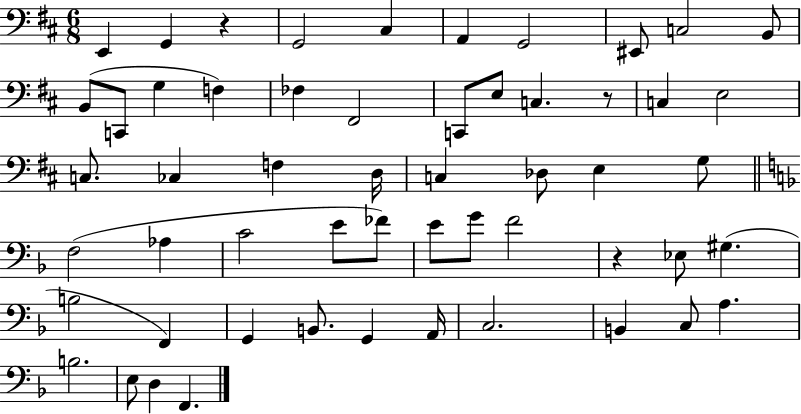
{
  \clef bass
  \numericTimeSignature
  \time 6/8
  \key d \major
  e,4 g,4 r4 | g,2 cis4 | a,4 g,2 | eis,8 c2 b,8 | \break b,8( c,8 g4 f4) | fes4 fis,2 | c,8 e8 c4. r8 | c4 e2 | \break c8. ces4 f4 d16 | c4 des8 e4 g8 | \bar "||" \break \key f \major f2( aes4 | c'2 e'8 fes'8) | e'8 g'8 f'2 | r4 ees8 gis4.( | \break b2 f,4) | g,4 b,8. g,4 a,16 | c2. | b,4 c8 a4. | \break b2. | e8 d4 f,4. | \bar "|."
}